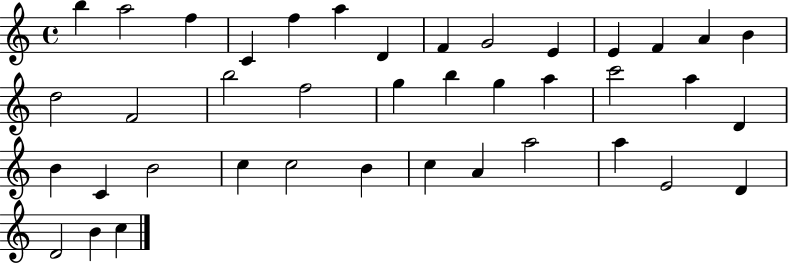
{
  \clef treble
  \time 4/4
  \defaultTimeSignature
  \key c \major
  b''4 a''2 f''4 | c'4 f''4 a''4 d'4 | f'4 g'2 e'4 | e'4 f'4 a'4 b'4 | \break d''2 f'2 | b''2 f''2 | g''4 b''4 g''4 a''4 | c'''2 a''4 d'4 | \break b'4 c'4 b'2 | c''4 c''2 b'4 | c''4 a'4 a''2 | a''4 e'2 d'4 | \break d'2 b'4 c''4 | \bar "|."
}